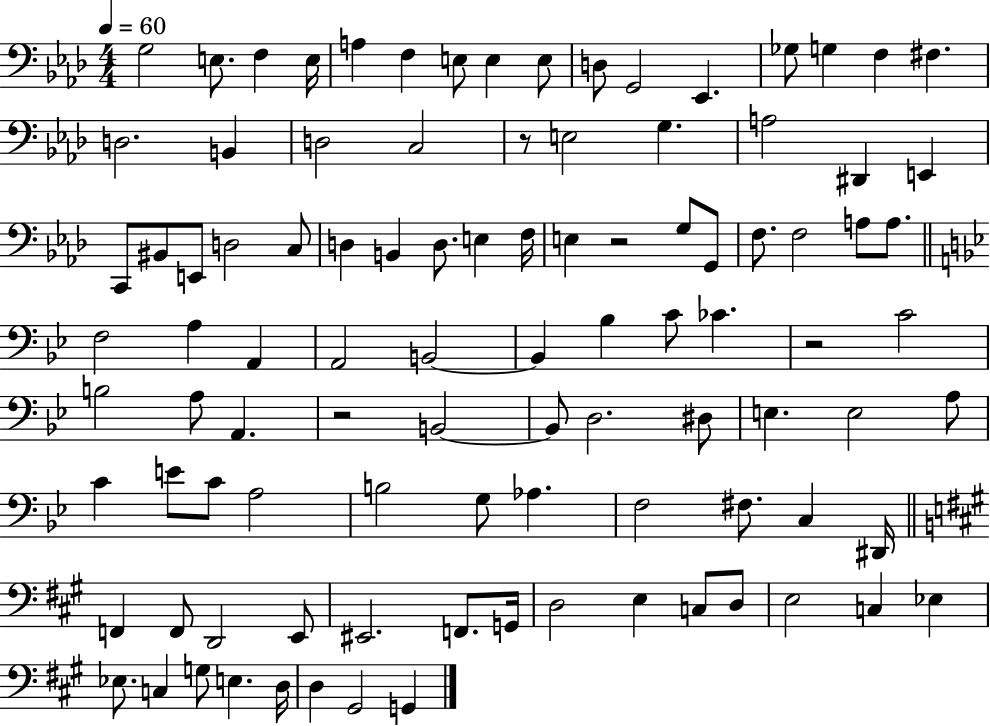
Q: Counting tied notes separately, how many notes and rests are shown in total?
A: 99